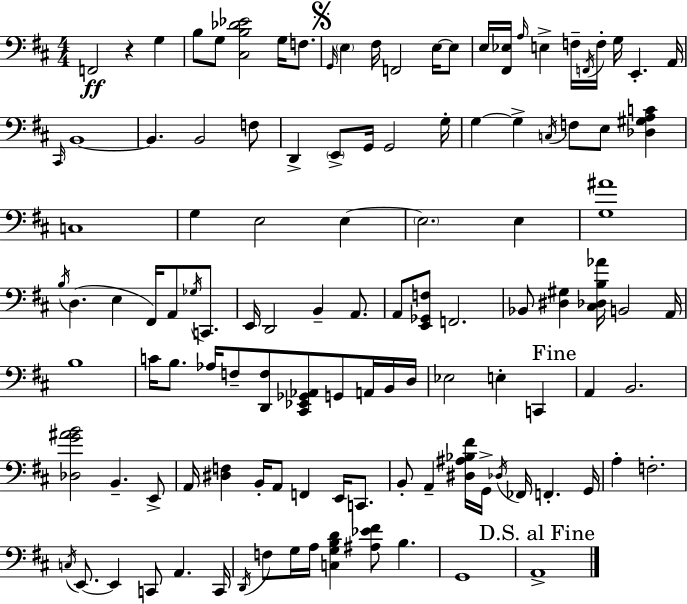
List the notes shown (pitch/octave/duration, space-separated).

F2/h R/q G3/q B3/e G3/e [C#3,B3,Db4,Eb4]/h G3/s F3/e. {G2/s} E3/q F#3/s F2/h E3/s E3/e E3/s [F#2,Eb3]/s {A3/s} E3/q F3/s {F2/s} F3/s G3/s E2/q. A2/s {C#2/s} B2/w B2/q. B2/h F3/e D2/q E2/e G2/s G2/h G3/s G3/q G3/q {C3/s} F3/e E3/e [Db3,G#3,A3,C4]/q C3/w G3/q E3/h E3/q E3/h. E3/q [G3,A#4]/w {B3/s} D3/q. E3/q F#2/s A2/e {Gb3/s} C2/e. E2/s D2/h B2/q A2/e. A2/e [E2,Gb2,F3]/e F2/h. Bb2/e [D#3,G#3]/q [C#3,Db3,B3,Ab4]/s B2/h A2/s B3/w C4/s B3/e. Ab3/s F3/e [D2,F3]/e [C#2,Eb2,Gb2,Ab2]/e G2/e A2/s B2/s D3/s Eb3/h E3/q C2/q A2/q B2/h. [Db3,G4,A#4,B4]/h B2/q. E2/e A2/s [D#3,F3]/q B2/s A2/e F2/q E2/s C2/e. B2/e A2/q [D#3,A#3,Bb3,F#4]/s G2/s {Db3/s} Fb2/s F2/q. G2/s A3/q F3/h. {C3/s} E2/e. E2/q C2/e A2/q. C2/s {D2/s} F3/e G3/s A3/s [C3,G3,B3,D4]/q [A#3,Eb4,F#4]/e B3/q. G2/w A2/w